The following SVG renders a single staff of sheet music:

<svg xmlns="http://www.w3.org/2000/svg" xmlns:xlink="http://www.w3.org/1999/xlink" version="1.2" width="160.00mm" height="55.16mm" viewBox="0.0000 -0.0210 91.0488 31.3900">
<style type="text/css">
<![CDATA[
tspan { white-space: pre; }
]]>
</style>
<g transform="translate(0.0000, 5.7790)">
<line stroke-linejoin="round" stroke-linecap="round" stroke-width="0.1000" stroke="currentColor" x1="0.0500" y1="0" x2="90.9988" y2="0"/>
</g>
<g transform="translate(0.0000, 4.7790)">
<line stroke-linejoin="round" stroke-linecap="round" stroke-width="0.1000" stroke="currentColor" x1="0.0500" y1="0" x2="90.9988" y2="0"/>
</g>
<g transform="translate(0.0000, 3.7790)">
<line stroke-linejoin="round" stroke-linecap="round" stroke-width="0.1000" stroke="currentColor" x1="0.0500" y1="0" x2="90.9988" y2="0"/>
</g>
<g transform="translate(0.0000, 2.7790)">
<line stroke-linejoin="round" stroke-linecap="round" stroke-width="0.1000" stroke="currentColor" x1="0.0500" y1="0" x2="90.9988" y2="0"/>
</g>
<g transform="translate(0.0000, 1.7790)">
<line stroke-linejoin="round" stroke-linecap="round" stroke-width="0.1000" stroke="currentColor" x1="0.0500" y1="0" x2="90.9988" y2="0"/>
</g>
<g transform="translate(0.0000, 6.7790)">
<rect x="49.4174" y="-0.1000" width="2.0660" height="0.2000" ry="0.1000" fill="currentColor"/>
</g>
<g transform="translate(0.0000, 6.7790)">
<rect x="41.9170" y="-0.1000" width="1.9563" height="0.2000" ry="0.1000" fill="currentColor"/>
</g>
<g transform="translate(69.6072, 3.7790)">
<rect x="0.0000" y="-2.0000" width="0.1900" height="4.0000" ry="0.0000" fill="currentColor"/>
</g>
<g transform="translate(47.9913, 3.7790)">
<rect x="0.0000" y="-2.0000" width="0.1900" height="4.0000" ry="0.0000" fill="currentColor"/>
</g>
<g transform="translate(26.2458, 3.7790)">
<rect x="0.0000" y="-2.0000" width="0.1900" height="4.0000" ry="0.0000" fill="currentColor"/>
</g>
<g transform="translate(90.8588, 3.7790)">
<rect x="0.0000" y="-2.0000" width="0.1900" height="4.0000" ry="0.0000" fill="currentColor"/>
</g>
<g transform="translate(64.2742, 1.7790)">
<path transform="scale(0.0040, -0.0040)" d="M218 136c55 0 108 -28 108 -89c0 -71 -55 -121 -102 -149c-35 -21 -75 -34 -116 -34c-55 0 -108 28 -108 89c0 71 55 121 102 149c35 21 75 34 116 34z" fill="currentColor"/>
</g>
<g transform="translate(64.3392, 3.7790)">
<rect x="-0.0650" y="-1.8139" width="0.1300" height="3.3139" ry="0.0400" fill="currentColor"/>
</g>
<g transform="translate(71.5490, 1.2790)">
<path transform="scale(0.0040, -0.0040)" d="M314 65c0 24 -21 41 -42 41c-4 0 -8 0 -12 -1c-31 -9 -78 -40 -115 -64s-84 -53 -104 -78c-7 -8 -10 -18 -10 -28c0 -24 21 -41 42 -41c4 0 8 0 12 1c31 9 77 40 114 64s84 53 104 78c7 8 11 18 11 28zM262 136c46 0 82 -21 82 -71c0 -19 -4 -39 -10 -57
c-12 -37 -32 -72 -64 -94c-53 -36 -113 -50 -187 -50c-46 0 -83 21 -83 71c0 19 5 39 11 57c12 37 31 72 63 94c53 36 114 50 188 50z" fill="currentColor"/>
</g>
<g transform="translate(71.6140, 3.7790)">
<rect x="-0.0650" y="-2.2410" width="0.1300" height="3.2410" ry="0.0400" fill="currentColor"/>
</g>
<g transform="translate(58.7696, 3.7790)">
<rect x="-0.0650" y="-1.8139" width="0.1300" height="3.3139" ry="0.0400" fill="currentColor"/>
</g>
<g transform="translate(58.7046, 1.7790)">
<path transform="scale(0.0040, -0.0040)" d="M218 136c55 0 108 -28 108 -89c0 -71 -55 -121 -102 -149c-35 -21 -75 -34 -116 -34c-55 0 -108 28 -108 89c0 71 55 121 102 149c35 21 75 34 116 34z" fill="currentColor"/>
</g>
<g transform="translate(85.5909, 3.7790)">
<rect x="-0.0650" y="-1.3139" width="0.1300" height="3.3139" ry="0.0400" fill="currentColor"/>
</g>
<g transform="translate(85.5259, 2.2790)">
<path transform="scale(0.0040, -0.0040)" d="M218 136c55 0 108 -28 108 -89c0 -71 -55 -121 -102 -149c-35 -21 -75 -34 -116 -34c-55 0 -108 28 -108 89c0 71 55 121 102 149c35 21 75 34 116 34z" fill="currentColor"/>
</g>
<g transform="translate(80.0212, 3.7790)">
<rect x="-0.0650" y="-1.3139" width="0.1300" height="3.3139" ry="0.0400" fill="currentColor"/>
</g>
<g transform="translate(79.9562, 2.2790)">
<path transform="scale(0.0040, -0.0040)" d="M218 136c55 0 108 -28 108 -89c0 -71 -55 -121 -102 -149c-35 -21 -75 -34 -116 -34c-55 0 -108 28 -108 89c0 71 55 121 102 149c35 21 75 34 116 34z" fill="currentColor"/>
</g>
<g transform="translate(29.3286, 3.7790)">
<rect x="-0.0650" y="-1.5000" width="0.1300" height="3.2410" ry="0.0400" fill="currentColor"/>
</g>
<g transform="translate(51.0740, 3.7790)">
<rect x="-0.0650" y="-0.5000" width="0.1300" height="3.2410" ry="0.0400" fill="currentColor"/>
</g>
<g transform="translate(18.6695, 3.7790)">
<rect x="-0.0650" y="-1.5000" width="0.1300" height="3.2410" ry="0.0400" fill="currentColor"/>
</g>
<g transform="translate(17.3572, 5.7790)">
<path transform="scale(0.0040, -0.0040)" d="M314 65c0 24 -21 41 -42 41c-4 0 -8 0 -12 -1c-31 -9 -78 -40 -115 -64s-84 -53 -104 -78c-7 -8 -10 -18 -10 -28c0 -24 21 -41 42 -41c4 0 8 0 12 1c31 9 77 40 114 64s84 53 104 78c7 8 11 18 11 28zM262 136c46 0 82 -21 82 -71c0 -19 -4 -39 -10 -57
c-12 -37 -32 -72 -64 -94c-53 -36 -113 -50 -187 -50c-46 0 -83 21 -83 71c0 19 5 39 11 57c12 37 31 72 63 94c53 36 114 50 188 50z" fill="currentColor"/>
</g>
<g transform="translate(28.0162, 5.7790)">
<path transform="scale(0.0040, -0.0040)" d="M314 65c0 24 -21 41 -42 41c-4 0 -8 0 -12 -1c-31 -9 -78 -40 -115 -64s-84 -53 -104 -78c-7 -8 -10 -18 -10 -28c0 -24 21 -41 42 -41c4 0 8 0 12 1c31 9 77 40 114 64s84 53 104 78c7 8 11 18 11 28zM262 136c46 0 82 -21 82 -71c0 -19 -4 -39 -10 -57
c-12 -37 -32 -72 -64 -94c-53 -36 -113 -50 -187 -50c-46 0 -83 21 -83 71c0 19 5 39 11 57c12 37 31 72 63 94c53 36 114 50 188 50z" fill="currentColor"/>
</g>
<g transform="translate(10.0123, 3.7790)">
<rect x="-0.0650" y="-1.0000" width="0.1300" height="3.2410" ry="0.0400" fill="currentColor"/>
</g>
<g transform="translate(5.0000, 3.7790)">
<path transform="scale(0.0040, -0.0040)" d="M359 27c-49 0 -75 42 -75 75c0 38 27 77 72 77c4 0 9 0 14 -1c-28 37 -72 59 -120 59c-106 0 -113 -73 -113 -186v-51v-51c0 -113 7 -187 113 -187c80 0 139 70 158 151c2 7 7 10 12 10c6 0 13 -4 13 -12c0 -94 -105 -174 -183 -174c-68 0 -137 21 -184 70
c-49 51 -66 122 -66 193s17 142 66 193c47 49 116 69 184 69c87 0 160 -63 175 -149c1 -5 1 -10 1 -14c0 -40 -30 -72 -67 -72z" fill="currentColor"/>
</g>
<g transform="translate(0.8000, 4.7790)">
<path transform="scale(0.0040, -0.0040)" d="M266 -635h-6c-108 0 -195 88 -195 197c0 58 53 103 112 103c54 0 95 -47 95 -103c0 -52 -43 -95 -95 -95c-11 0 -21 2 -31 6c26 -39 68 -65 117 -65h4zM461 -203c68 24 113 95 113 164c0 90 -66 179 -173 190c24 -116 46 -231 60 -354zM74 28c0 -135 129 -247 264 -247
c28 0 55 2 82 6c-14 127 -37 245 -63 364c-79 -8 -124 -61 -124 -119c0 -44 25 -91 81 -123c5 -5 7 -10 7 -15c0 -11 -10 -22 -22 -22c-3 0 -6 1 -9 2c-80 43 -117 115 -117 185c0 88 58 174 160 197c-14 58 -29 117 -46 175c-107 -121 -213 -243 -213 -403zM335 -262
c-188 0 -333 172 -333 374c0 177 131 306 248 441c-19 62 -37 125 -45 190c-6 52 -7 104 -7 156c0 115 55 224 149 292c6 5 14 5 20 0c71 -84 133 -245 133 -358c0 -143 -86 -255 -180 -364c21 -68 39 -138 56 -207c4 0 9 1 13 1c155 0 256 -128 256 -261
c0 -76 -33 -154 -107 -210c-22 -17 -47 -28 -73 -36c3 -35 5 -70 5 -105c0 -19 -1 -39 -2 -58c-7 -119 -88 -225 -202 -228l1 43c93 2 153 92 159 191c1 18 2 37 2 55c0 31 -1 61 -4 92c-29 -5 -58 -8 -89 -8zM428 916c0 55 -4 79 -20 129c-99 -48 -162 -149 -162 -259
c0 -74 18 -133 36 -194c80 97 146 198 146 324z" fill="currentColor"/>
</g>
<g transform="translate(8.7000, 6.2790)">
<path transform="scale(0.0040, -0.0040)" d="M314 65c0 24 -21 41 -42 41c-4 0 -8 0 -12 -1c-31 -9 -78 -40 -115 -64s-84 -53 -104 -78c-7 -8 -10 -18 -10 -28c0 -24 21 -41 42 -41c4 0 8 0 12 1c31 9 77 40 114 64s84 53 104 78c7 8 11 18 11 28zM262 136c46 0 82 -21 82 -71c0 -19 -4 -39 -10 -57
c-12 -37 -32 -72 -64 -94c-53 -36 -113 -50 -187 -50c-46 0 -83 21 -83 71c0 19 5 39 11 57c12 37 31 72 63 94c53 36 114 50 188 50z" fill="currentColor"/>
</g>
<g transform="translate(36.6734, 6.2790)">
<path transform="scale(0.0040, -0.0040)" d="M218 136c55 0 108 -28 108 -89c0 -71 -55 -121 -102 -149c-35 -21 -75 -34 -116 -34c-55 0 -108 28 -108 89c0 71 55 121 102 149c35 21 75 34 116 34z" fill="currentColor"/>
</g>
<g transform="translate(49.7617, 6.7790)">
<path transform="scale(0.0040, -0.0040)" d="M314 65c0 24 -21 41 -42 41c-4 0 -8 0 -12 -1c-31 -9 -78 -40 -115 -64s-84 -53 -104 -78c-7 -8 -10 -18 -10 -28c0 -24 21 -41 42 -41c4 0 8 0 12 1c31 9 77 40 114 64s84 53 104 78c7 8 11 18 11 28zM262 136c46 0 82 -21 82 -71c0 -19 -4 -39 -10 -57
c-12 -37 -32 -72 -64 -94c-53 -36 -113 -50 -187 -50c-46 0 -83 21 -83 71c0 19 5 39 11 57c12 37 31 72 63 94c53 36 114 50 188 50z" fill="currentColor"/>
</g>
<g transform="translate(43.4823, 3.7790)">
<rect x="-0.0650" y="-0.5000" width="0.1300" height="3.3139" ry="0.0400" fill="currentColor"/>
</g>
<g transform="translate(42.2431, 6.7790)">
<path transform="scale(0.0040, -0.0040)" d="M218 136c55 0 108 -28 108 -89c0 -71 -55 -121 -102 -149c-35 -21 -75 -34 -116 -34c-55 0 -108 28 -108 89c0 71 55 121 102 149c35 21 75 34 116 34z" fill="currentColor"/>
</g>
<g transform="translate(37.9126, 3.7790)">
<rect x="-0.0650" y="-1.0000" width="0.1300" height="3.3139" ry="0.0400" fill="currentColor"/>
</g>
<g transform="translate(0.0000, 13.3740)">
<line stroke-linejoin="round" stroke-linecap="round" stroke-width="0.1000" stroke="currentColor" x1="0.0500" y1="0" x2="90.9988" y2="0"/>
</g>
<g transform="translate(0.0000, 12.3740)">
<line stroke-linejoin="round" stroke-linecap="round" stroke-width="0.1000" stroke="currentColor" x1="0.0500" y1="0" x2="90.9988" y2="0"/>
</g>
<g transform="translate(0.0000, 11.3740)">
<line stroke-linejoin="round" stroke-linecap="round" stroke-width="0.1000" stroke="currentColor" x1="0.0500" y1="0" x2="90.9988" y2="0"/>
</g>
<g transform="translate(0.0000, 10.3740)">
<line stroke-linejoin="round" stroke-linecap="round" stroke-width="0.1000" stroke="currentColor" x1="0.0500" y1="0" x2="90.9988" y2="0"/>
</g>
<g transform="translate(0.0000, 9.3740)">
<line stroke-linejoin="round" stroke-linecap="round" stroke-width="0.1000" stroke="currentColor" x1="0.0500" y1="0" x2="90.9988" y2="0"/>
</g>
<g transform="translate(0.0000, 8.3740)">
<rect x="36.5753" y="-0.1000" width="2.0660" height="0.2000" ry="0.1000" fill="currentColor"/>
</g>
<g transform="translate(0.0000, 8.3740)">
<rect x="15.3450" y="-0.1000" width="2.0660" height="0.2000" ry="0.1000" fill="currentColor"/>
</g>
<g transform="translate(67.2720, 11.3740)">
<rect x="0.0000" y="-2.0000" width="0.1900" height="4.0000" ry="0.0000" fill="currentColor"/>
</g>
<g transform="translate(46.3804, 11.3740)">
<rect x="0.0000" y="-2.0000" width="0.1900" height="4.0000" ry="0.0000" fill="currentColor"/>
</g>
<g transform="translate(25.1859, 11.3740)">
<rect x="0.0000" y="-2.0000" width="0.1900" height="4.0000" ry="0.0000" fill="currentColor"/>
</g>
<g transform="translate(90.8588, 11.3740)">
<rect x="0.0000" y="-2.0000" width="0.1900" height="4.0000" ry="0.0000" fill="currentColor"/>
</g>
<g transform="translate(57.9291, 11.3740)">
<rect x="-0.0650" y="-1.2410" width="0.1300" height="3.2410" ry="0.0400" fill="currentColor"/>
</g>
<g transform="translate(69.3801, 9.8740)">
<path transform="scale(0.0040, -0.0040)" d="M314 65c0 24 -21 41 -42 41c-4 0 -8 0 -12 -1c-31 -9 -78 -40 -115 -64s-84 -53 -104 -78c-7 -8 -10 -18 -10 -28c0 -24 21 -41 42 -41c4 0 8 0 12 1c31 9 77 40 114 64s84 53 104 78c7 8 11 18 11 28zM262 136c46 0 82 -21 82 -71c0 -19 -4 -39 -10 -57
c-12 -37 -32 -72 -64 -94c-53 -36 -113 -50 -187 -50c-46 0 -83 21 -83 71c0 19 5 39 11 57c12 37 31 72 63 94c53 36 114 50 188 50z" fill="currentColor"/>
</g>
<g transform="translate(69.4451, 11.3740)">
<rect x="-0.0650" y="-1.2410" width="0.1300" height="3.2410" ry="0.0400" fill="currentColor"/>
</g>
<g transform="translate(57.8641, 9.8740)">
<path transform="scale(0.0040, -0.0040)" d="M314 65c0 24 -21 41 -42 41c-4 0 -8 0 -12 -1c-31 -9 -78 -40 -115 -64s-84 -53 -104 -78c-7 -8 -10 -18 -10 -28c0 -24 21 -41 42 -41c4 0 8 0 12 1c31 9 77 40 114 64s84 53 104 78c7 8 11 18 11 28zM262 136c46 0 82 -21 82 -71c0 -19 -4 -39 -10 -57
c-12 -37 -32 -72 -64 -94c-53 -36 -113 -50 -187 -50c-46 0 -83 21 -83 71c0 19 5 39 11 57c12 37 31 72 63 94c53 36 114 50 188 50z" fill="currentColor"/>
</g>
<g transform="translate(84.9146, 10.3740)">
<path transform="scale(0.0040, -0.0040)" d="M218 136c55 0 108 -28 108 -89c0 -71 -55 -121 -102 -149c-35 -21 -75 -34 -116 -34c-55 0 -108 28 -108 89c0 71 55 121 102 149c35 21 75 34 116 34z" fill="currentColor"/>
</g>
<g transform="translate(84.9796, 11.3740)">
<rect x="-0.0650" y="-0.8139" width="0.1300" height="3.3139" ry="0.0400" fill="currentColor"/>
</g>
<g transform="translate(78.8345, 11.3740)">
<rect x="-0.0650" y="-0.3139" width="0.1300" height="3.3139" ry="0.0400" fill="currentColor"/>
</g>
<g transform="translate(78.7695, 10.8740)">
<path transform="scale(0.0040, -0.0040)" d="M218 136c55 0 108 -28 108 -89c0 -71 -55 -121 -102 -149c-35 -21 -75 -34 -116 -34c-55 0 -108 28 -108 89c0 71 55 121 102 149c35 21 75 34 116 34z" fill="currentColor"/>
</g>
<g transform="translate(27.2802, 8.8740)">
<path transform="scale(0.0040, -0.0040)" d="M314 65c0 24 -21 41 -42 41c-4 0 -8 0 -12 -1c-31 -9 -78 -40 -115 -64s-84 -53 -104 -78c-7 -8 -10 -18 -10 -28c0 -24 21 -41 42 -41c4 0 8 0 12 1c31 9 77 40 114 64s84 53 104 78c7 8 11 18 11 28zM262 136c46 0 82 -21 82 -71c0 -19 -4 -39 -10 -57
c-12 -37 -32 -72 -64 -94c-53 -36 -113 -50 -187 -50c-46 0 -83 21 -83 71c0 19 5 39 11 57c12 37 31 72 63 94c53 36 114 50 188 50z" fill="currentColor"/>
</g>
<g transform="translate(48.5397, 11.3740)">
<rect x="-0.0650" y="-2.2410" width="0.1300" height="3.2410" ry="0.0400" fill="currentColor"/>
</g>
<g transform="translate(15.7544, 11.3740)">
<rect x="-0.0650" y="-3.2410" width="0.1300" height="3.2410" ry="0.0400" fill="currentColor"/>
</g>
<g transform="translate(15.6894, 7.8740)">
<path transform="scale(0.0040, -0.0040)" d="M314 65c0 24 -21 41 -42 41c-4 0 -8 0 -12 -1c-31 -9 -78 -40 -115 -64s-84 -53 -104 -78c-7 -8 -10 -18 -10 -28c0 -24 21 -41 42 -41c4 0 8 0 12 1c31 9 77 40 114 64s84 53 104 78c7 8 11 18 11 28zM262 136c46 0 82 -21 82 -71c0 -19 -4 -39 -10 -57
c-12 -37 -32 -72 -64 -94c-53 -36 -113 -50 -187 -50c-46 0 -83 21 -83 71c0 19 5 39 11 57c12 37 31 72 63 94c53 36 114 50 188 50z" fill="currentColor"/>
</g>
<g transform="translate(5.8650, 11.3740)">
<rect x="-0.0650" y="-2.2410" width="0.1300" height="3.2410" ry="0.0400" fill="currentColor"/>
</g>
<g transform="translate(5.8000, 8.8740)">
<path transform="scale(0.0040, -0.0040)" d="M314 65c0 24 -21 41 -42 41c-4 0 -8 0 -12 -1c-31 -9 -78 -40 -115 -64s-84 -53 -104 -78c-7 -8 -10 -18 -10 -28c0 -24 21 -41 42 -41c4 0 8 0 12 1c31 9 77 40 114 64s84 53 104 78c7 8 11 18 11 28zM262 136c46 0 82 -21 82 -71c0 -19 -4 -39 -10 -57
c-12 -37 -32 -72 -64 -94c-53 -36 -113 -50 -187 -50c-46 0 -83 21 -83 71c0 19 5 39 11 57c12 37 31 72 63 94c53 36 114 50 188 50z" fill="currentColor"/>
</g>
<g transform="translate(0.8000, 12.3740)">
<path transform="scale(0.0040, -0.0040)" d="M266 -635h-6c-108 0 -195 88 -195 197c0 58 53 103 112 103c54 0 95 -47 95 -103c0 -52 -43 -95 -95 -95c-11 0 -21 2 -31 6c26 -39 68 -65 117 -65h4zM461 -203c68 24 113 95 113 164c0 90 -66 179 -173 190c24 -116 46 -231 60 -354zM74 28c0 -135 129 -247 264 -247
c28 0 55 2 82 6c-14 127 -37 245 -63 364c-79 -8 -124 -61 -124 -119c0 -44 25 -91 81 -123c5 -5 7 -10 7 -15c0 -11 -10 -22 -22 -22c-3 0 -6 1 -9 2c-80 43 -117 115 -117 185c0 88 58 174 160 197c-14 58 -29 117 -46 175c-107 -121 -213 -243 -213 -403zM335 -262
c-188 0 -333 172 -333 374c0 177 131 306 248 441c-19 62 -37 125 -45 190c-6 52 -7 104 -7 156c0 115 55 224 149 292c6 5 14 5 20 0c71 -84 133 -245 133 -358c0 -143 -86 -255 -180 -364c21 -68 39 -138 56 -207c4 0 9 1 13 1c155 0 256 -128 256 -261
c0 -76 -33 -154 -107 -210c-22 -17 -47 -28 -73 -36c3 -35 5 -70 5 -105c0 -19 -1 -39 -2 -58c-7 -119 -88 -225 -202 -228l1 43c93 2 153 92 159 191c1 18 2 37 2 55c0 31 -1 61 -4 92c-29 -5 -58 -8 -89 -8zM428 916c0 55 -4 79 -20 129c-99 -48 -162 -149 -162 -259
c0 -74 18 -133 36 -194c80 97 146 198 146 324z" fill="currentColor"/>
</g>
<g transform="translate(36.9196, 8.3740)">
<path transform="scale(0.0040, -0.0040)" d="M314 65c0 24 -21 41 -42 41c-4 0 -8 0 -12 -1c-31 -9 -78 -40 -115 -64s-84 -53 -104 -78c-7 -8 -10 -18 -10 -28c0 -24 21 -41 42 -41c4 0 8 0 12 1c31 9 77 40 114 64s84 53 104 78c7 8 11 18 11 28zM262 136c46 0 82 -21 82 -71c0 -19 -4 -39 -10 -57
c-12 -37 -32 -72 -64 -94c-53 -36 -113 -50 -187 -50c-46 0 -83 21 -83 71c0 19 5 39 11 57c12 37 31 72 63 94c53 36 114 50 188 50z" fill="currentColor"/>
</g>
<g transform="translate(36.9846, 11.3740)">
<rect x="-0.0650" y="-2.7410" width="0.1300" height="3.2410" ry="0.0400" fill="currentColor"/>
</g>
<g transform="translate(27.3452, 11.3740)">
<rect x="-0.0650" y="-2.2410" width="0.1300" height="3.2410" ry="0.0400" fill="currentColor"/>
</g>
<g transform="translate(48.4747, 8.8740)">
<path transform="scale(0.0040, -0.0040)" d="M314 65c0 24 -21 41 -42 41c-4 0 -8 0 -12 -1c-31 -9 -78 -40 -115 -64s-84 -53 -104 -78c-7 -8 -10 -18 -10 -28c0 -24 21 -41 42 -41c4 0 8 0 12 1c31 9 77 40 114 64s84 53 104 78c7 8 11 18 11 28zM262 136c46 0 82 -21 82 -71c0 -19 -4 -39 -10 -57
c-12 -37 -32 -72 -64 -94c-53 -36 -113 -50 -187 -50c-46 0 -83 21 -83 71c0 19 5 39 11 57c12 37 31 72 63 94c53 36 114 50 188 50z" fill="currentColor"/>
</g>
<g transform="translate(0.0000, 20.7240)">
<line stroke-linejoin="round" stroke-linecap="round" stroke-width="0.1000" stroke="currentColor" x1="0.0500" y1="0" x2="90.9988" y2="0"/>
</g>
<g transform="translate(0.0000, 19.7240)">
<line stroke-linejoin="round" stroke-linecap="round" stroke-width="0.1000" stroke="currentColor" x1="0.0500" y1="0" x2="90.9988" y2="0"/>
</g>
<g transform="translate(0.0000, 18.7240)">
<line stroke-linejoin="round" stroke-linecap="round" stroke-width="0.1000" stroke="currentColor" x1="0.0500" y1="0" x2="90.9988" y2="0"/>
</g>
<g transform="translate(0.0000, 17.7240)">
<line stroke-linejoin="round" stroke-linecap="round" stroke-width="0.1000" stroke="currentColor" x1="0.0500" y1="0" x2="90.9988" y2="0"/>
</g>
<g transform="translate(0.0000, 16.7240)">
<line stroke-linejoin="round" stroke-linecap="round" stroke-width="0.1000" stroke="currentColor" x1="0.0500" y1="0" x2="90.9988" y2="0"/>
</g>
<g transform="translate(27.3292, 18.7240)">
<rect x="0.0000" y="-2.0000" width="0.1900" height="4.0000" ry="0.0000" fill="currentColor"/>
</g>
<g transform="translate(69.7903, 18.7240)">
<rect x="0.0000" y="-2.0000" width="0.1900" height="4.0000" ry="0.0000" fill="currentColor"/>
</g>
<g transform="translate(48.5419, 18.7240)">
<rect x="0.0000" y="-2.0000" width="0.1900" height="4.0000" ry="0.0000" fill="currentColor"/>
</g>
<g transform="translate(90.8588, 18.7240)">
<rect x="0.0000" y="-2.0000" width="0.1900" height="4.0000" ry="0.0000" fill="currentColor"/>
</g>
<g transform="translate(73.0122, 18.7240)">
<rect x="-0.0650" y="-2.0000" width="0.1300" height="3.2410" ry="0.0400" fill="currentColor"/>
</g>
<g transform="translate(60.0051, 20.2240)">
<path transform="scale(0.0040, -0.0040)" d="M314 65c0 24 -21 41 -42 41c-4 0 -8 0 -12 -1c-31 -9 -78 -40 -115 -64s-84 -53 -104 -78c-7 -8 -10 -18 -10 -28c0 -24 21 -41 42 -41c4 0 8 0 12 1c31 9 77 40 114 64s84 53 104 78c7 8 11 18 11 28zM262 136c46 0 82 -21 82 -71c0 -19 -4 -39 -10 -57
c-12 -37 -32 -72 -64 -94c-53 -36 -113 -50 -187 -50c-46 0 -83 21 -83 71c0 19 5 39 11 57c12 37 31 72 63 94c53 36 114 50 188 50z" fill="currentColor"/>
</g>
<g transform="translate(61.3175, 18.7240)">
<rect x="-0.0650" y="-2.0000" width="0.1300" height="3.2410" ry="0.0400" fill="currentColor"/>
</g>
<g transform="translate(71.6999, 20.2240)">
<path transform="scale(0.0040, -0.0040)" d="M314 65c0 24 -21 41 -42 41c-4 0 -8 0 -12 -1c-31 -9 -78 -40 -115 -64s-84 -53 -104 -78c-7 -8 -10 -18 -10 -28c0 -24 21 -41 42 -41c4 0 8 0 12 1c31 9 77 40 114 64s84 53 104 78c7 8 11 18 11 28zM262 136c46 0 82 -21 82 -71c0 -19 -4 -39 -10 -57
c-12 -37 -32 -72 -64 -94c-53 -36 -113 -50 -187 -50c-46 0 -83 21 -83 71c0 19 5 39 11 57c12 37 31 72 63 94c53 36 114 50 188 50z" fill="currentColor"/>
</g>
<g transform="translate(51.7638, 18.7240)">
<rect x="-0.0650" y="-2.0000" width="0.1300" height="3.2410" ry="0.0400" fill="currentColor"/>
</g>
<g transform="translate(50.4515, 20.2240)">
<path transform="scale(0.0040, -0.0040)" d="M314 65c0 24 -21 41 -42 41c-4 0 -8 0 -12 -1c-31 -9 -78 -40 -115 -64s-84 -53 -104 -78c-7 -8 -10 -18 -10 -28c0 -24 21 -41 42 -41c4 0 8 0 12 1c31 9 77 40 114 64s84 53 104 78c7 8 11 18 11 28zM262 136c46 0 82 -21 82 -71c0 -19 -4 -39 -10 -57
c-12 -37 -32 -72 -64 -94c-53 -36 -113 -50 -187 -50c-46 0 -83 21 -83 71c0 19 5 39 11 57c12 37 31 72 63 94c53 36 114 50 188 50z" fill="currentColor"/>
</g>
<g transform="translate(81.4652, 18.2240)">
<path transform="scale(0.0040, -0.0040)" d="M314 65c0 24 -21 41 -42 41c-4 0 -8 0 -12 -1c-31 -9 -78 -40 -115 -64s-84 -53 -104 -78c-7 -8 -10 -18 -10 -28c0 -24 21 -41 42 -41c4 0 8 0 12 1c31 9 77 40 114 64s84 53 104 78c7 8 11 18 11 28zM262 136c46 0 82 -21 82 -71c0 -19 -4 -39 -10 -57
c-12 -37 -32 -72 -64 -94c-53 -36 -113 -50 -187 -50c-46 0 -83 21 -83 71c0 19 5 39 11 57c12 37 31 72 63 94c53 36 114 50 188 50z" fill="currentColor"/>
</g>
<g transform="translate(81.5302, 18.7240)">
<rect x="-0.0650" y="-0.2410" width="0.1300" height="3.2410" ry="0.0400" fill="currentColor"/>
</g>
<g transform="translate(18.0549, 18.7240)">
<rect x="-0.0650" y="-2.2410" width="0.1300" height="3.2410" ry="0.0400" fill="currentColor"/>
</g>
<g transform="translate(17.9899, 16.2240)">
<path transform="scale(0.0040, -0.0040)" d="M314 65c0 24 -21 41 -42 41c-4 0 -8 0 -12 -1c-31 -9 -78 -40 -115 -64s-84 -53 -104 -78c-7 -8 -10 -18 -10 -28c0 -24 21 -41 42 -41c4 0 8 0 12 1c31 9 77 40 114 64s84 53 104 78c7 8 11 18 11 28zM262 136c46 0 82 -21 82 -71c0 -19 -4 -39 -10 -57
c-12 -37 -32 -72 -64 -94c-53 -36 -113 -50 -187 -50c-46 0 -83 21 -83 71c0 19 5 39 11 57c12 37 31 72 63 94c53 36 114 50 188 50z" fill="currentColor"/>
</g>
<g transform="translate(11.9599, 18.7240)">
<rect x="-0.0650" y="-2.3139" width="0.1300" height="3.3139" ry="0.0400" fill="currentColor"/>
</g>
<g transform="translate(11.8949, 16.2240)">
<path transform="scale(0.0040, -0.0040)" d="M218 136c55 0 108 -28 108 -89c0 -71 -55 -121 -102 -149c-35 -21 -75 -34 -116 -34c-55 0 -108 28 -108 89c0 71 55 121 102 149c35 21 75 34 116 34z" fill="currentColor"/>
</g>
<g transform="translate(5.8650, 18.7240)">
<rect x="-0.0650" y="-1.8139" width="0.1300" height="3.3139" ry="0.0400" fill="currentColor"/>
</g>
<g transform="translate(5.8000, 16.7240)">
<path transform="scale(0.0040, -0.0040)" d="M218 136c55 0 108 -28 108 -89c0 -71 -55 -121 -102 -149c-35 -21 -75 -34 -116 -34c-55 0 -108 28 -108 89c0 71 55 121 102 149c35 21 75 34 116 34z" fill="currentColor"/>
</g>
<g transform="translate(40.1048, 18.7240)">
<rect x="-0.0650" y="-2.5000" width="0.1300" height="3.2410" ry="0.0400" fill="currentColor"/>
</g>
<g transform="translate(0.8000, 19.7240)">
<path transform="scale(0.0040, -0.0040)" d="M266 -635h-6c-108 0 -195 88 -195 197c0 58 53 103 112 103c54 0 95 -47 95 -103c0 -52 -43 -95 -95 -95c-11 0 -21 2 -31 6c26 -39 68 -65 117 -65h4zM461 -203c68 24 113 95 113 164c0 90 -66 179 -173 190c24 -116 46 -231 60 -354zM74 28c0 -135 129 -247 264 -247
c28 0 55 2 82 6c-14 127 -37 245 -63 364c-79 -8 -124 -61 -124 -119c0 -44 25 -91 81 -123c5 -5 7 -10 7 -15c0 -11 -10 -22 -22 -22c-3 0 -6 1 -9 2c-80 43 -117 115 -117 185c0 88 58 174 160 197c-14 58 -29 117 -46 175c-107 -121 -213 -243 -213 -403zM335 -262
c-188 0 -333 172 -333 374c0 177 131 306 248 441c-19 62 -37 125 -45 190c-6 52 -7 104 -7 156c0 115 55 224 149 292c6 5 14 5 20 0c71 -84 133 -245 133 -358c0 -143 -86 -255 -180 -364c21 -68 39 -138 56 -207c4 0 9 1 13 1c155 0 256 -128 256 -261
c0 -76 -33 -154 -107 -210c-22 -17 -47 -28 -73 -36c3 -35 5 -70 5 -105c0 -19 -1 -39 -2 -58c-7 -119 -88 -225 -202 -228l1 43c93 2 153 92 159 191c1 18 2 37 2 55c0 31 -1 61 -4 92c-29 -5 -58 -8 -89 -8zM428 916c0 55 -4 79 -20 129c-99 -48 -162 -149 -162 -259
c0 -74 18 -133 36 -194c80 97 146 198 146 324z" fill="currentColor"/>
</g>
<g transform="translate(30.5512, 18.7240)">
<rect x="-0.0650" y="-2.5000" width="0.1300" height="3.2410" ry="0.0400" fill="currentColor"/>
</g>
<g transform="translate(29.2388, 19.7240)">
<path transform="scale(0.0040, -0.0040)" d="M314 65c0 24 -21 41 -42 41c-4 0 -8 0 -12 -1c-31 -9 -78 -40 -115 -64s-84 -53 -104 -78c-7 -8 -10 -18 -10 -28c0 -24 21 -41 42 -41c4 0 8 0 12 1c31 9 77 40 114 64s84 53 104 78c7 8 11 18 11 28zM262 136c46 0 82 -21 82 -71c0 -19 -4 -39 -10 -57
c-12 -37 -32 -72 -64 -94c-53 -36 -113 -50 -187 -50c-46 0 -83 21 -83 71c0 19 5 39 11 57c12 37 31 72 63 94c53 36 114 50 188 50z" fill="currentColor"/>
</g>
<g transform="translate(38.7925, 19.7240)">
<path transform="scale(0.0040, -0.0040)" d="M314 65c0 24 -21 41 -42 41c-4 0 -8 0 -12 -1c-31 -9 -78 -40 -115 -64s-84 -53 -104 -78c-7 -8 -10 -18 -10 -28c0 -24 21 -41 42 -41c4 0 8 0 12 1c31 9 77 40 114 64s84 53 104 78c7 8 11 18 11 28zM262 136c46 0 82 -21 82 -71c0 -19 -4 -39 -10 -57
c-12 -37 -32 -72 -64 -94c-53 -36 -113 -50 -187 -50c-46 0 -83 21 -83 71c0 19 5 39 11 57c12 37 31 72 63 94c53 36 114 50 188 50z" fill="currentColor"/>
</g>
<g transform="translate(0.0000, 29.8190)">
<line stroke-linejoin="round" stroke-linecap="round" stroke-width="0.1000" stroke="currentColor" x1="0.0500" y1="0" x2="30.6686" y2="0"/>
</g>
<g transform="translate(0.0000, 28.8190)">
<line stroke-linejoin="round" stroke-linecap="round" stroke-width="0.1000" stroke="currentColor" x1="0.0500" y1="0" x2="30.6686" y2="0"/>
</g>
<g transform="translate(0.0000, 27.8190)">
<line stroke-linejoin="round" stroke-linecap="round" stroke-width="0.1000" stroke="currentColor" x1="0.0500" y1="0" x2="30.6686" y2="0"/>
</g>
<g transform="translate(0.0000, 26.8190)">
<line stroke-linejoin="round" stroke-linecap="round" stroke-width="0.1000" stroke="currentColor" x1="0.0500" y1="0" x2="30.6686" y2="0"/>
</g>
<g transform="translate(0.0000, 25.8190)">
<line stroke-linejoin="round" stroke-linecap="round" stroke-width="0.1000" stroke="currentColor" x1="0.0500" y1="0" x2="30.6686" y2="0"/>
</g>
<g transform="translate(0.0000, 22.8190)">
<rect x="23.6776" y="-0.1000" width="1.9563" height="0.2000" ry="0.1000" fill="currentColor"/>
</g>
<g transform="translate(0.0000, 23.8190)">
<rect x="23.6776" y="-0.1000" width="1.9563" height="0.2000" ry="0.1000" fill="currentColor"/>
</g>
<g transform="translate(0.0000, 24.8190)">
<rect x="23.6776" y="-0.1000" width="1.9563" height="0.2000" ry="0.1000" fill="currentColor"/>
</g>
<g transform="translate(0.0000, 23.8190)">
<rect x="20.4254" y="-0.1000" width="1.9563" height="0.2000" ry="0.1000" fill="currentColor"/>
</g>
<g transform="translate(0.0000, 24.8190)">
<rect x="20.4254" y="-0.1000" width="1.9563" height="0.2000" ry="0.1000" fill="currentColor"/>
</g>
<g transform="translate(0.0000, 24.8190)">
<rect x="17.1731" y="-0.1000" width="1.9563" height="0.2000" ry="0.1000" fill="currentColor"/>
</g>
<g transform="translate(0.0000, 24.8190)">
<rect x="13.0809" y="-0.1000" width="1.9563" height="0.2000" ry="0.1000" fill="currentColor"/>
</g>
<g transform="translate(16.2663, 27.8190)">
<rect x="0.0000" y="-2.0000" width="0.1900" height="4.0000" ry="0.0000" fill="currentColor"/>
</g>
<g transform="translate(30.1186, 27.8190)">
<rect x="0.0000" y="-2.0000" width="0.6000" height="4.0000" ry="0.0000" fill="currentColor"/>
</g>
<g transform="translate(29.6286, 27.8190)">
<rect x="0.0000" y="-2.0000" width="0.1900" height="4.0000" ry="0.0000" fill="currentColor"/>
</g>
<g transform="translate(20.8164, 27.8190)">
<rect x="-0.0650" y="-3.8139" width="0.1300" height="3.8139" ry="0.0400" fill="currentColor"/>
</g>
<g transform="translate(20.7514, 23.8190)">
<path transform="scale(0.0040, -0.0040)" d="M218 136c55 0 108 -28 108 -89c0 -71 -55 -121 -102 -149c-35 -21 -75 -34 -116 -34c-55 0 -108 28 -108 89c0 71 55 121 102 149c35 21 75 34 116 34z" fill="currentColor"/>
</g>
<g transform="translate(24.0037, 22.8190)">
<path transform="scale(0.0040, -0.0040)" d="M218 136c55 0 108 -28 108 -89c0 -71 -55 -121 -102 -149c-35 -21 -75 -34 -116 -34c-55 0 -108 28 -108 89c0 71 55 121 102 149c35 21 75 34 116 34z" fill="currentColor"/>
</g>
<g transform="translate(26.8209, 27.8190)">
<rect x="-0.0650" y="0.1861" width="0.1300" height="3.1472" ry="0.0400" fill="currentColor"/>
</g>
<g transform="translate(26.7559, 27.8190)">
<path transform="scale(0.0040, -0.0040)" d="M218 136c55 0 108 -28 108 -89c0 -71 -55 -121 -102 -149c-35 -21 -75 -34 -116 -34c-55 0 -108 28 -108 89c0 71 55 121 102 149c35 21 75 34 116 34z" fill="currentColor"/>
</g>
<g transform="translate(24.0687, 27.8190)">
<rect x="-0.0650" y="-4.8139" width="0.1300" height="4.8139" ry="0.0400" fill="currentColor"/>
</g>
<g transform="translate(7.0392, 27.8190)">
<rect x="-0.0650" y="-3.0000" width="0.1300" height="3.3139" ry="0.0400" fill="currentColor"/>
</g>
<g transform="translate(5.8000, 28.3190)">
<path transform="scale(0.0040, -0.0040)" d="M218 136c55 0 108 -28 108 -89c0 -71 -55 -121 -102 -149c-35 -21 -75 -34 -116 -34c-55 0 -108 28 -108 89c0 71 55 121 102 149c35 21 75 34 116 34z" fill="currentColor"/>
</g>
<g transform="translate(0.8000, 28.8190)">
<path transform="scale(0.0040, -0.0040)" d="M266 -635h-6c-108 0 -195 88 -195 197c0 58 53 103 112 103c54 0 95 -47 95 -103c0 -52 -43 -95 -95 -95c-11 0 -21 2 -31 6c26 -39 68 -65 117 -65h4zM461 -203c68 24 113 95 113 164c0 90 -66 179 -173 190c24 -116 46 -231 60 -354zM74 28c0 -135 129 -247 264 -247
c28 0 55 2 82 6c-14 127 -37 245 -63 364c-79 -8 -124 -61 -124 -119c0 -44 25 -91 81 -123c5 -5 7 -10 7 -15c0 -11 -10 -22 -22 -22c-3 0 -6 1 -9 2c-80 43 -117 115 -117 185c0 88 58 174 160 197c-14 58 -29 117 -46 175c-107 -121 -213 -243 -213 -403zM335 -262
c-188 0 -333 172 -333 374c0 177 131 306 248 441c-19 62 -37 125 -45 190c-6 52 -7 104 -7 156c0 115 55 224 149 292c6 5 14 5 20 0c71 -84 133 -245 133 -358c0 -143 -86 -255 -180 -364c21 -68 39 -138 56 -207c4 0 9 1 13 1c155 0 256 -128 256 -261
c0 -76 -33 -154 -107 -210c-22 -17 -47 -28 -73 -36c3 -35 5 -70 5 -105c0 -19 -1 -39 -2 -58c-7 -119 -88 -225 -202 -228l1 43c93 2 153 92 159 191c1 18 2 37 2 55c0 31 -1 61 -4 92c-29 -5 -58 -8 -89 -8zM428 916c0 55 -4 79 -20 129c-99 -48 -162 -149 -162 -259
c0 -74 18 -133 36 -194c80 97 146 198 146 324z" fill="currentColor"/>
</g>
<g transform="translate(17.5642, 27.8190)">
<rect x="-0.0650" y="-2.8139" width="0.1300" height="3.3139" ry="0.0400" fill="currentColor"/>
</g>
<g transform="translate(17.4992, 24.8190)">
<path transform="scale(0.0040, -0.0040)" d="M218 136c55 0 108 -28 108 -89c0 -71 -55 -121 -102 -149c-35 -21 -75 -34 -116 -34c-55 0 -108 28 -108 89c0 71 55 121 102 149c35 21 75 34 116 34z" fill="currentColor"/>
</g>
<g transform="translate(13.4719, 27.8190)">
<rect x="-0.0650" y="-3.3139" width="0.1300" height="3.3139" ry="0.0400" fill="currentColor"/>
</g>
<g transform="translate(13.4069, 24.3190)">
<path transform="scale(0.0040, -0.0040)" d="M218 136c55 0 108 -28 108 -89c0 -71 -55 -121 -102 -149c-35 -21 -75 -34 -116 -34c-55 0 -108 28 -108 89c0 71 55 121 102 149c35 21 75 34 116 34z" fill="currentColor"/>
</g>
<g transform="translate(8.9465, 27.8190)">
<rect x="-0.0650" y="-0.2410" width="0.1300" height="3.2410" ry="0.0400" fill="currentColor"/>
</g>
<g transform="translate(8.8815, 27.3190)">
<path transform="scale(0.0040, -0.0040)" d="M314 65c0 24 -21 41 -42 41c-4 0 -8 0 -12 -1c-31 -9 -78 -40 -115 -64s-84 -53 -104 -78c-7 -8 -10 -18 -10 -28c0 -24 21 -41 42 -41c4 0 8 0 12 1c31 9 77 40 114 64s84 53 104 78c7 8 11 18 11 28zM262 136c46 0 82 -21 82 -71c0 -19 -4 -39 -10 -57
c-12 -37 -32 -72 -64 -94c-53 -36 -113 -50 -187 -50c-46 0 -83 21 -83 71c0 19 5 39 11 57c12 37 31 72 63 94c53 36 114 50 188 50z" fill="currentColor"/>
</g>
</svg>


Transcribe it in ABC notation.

X:1
T:
M:C
L:1/8
K:C
D4 E4 | E4 D2 C2 | C4 f2 f2 | g4 e2 e2 |
g4 b4 | g4 a4 | g4 e4 | e4 c2 d2 |
f2 g2 g4 | G4 G4 | F4 F4 | F4 c4 |
A2 c4 b2 | a2 c'2 e'2 B2 |]